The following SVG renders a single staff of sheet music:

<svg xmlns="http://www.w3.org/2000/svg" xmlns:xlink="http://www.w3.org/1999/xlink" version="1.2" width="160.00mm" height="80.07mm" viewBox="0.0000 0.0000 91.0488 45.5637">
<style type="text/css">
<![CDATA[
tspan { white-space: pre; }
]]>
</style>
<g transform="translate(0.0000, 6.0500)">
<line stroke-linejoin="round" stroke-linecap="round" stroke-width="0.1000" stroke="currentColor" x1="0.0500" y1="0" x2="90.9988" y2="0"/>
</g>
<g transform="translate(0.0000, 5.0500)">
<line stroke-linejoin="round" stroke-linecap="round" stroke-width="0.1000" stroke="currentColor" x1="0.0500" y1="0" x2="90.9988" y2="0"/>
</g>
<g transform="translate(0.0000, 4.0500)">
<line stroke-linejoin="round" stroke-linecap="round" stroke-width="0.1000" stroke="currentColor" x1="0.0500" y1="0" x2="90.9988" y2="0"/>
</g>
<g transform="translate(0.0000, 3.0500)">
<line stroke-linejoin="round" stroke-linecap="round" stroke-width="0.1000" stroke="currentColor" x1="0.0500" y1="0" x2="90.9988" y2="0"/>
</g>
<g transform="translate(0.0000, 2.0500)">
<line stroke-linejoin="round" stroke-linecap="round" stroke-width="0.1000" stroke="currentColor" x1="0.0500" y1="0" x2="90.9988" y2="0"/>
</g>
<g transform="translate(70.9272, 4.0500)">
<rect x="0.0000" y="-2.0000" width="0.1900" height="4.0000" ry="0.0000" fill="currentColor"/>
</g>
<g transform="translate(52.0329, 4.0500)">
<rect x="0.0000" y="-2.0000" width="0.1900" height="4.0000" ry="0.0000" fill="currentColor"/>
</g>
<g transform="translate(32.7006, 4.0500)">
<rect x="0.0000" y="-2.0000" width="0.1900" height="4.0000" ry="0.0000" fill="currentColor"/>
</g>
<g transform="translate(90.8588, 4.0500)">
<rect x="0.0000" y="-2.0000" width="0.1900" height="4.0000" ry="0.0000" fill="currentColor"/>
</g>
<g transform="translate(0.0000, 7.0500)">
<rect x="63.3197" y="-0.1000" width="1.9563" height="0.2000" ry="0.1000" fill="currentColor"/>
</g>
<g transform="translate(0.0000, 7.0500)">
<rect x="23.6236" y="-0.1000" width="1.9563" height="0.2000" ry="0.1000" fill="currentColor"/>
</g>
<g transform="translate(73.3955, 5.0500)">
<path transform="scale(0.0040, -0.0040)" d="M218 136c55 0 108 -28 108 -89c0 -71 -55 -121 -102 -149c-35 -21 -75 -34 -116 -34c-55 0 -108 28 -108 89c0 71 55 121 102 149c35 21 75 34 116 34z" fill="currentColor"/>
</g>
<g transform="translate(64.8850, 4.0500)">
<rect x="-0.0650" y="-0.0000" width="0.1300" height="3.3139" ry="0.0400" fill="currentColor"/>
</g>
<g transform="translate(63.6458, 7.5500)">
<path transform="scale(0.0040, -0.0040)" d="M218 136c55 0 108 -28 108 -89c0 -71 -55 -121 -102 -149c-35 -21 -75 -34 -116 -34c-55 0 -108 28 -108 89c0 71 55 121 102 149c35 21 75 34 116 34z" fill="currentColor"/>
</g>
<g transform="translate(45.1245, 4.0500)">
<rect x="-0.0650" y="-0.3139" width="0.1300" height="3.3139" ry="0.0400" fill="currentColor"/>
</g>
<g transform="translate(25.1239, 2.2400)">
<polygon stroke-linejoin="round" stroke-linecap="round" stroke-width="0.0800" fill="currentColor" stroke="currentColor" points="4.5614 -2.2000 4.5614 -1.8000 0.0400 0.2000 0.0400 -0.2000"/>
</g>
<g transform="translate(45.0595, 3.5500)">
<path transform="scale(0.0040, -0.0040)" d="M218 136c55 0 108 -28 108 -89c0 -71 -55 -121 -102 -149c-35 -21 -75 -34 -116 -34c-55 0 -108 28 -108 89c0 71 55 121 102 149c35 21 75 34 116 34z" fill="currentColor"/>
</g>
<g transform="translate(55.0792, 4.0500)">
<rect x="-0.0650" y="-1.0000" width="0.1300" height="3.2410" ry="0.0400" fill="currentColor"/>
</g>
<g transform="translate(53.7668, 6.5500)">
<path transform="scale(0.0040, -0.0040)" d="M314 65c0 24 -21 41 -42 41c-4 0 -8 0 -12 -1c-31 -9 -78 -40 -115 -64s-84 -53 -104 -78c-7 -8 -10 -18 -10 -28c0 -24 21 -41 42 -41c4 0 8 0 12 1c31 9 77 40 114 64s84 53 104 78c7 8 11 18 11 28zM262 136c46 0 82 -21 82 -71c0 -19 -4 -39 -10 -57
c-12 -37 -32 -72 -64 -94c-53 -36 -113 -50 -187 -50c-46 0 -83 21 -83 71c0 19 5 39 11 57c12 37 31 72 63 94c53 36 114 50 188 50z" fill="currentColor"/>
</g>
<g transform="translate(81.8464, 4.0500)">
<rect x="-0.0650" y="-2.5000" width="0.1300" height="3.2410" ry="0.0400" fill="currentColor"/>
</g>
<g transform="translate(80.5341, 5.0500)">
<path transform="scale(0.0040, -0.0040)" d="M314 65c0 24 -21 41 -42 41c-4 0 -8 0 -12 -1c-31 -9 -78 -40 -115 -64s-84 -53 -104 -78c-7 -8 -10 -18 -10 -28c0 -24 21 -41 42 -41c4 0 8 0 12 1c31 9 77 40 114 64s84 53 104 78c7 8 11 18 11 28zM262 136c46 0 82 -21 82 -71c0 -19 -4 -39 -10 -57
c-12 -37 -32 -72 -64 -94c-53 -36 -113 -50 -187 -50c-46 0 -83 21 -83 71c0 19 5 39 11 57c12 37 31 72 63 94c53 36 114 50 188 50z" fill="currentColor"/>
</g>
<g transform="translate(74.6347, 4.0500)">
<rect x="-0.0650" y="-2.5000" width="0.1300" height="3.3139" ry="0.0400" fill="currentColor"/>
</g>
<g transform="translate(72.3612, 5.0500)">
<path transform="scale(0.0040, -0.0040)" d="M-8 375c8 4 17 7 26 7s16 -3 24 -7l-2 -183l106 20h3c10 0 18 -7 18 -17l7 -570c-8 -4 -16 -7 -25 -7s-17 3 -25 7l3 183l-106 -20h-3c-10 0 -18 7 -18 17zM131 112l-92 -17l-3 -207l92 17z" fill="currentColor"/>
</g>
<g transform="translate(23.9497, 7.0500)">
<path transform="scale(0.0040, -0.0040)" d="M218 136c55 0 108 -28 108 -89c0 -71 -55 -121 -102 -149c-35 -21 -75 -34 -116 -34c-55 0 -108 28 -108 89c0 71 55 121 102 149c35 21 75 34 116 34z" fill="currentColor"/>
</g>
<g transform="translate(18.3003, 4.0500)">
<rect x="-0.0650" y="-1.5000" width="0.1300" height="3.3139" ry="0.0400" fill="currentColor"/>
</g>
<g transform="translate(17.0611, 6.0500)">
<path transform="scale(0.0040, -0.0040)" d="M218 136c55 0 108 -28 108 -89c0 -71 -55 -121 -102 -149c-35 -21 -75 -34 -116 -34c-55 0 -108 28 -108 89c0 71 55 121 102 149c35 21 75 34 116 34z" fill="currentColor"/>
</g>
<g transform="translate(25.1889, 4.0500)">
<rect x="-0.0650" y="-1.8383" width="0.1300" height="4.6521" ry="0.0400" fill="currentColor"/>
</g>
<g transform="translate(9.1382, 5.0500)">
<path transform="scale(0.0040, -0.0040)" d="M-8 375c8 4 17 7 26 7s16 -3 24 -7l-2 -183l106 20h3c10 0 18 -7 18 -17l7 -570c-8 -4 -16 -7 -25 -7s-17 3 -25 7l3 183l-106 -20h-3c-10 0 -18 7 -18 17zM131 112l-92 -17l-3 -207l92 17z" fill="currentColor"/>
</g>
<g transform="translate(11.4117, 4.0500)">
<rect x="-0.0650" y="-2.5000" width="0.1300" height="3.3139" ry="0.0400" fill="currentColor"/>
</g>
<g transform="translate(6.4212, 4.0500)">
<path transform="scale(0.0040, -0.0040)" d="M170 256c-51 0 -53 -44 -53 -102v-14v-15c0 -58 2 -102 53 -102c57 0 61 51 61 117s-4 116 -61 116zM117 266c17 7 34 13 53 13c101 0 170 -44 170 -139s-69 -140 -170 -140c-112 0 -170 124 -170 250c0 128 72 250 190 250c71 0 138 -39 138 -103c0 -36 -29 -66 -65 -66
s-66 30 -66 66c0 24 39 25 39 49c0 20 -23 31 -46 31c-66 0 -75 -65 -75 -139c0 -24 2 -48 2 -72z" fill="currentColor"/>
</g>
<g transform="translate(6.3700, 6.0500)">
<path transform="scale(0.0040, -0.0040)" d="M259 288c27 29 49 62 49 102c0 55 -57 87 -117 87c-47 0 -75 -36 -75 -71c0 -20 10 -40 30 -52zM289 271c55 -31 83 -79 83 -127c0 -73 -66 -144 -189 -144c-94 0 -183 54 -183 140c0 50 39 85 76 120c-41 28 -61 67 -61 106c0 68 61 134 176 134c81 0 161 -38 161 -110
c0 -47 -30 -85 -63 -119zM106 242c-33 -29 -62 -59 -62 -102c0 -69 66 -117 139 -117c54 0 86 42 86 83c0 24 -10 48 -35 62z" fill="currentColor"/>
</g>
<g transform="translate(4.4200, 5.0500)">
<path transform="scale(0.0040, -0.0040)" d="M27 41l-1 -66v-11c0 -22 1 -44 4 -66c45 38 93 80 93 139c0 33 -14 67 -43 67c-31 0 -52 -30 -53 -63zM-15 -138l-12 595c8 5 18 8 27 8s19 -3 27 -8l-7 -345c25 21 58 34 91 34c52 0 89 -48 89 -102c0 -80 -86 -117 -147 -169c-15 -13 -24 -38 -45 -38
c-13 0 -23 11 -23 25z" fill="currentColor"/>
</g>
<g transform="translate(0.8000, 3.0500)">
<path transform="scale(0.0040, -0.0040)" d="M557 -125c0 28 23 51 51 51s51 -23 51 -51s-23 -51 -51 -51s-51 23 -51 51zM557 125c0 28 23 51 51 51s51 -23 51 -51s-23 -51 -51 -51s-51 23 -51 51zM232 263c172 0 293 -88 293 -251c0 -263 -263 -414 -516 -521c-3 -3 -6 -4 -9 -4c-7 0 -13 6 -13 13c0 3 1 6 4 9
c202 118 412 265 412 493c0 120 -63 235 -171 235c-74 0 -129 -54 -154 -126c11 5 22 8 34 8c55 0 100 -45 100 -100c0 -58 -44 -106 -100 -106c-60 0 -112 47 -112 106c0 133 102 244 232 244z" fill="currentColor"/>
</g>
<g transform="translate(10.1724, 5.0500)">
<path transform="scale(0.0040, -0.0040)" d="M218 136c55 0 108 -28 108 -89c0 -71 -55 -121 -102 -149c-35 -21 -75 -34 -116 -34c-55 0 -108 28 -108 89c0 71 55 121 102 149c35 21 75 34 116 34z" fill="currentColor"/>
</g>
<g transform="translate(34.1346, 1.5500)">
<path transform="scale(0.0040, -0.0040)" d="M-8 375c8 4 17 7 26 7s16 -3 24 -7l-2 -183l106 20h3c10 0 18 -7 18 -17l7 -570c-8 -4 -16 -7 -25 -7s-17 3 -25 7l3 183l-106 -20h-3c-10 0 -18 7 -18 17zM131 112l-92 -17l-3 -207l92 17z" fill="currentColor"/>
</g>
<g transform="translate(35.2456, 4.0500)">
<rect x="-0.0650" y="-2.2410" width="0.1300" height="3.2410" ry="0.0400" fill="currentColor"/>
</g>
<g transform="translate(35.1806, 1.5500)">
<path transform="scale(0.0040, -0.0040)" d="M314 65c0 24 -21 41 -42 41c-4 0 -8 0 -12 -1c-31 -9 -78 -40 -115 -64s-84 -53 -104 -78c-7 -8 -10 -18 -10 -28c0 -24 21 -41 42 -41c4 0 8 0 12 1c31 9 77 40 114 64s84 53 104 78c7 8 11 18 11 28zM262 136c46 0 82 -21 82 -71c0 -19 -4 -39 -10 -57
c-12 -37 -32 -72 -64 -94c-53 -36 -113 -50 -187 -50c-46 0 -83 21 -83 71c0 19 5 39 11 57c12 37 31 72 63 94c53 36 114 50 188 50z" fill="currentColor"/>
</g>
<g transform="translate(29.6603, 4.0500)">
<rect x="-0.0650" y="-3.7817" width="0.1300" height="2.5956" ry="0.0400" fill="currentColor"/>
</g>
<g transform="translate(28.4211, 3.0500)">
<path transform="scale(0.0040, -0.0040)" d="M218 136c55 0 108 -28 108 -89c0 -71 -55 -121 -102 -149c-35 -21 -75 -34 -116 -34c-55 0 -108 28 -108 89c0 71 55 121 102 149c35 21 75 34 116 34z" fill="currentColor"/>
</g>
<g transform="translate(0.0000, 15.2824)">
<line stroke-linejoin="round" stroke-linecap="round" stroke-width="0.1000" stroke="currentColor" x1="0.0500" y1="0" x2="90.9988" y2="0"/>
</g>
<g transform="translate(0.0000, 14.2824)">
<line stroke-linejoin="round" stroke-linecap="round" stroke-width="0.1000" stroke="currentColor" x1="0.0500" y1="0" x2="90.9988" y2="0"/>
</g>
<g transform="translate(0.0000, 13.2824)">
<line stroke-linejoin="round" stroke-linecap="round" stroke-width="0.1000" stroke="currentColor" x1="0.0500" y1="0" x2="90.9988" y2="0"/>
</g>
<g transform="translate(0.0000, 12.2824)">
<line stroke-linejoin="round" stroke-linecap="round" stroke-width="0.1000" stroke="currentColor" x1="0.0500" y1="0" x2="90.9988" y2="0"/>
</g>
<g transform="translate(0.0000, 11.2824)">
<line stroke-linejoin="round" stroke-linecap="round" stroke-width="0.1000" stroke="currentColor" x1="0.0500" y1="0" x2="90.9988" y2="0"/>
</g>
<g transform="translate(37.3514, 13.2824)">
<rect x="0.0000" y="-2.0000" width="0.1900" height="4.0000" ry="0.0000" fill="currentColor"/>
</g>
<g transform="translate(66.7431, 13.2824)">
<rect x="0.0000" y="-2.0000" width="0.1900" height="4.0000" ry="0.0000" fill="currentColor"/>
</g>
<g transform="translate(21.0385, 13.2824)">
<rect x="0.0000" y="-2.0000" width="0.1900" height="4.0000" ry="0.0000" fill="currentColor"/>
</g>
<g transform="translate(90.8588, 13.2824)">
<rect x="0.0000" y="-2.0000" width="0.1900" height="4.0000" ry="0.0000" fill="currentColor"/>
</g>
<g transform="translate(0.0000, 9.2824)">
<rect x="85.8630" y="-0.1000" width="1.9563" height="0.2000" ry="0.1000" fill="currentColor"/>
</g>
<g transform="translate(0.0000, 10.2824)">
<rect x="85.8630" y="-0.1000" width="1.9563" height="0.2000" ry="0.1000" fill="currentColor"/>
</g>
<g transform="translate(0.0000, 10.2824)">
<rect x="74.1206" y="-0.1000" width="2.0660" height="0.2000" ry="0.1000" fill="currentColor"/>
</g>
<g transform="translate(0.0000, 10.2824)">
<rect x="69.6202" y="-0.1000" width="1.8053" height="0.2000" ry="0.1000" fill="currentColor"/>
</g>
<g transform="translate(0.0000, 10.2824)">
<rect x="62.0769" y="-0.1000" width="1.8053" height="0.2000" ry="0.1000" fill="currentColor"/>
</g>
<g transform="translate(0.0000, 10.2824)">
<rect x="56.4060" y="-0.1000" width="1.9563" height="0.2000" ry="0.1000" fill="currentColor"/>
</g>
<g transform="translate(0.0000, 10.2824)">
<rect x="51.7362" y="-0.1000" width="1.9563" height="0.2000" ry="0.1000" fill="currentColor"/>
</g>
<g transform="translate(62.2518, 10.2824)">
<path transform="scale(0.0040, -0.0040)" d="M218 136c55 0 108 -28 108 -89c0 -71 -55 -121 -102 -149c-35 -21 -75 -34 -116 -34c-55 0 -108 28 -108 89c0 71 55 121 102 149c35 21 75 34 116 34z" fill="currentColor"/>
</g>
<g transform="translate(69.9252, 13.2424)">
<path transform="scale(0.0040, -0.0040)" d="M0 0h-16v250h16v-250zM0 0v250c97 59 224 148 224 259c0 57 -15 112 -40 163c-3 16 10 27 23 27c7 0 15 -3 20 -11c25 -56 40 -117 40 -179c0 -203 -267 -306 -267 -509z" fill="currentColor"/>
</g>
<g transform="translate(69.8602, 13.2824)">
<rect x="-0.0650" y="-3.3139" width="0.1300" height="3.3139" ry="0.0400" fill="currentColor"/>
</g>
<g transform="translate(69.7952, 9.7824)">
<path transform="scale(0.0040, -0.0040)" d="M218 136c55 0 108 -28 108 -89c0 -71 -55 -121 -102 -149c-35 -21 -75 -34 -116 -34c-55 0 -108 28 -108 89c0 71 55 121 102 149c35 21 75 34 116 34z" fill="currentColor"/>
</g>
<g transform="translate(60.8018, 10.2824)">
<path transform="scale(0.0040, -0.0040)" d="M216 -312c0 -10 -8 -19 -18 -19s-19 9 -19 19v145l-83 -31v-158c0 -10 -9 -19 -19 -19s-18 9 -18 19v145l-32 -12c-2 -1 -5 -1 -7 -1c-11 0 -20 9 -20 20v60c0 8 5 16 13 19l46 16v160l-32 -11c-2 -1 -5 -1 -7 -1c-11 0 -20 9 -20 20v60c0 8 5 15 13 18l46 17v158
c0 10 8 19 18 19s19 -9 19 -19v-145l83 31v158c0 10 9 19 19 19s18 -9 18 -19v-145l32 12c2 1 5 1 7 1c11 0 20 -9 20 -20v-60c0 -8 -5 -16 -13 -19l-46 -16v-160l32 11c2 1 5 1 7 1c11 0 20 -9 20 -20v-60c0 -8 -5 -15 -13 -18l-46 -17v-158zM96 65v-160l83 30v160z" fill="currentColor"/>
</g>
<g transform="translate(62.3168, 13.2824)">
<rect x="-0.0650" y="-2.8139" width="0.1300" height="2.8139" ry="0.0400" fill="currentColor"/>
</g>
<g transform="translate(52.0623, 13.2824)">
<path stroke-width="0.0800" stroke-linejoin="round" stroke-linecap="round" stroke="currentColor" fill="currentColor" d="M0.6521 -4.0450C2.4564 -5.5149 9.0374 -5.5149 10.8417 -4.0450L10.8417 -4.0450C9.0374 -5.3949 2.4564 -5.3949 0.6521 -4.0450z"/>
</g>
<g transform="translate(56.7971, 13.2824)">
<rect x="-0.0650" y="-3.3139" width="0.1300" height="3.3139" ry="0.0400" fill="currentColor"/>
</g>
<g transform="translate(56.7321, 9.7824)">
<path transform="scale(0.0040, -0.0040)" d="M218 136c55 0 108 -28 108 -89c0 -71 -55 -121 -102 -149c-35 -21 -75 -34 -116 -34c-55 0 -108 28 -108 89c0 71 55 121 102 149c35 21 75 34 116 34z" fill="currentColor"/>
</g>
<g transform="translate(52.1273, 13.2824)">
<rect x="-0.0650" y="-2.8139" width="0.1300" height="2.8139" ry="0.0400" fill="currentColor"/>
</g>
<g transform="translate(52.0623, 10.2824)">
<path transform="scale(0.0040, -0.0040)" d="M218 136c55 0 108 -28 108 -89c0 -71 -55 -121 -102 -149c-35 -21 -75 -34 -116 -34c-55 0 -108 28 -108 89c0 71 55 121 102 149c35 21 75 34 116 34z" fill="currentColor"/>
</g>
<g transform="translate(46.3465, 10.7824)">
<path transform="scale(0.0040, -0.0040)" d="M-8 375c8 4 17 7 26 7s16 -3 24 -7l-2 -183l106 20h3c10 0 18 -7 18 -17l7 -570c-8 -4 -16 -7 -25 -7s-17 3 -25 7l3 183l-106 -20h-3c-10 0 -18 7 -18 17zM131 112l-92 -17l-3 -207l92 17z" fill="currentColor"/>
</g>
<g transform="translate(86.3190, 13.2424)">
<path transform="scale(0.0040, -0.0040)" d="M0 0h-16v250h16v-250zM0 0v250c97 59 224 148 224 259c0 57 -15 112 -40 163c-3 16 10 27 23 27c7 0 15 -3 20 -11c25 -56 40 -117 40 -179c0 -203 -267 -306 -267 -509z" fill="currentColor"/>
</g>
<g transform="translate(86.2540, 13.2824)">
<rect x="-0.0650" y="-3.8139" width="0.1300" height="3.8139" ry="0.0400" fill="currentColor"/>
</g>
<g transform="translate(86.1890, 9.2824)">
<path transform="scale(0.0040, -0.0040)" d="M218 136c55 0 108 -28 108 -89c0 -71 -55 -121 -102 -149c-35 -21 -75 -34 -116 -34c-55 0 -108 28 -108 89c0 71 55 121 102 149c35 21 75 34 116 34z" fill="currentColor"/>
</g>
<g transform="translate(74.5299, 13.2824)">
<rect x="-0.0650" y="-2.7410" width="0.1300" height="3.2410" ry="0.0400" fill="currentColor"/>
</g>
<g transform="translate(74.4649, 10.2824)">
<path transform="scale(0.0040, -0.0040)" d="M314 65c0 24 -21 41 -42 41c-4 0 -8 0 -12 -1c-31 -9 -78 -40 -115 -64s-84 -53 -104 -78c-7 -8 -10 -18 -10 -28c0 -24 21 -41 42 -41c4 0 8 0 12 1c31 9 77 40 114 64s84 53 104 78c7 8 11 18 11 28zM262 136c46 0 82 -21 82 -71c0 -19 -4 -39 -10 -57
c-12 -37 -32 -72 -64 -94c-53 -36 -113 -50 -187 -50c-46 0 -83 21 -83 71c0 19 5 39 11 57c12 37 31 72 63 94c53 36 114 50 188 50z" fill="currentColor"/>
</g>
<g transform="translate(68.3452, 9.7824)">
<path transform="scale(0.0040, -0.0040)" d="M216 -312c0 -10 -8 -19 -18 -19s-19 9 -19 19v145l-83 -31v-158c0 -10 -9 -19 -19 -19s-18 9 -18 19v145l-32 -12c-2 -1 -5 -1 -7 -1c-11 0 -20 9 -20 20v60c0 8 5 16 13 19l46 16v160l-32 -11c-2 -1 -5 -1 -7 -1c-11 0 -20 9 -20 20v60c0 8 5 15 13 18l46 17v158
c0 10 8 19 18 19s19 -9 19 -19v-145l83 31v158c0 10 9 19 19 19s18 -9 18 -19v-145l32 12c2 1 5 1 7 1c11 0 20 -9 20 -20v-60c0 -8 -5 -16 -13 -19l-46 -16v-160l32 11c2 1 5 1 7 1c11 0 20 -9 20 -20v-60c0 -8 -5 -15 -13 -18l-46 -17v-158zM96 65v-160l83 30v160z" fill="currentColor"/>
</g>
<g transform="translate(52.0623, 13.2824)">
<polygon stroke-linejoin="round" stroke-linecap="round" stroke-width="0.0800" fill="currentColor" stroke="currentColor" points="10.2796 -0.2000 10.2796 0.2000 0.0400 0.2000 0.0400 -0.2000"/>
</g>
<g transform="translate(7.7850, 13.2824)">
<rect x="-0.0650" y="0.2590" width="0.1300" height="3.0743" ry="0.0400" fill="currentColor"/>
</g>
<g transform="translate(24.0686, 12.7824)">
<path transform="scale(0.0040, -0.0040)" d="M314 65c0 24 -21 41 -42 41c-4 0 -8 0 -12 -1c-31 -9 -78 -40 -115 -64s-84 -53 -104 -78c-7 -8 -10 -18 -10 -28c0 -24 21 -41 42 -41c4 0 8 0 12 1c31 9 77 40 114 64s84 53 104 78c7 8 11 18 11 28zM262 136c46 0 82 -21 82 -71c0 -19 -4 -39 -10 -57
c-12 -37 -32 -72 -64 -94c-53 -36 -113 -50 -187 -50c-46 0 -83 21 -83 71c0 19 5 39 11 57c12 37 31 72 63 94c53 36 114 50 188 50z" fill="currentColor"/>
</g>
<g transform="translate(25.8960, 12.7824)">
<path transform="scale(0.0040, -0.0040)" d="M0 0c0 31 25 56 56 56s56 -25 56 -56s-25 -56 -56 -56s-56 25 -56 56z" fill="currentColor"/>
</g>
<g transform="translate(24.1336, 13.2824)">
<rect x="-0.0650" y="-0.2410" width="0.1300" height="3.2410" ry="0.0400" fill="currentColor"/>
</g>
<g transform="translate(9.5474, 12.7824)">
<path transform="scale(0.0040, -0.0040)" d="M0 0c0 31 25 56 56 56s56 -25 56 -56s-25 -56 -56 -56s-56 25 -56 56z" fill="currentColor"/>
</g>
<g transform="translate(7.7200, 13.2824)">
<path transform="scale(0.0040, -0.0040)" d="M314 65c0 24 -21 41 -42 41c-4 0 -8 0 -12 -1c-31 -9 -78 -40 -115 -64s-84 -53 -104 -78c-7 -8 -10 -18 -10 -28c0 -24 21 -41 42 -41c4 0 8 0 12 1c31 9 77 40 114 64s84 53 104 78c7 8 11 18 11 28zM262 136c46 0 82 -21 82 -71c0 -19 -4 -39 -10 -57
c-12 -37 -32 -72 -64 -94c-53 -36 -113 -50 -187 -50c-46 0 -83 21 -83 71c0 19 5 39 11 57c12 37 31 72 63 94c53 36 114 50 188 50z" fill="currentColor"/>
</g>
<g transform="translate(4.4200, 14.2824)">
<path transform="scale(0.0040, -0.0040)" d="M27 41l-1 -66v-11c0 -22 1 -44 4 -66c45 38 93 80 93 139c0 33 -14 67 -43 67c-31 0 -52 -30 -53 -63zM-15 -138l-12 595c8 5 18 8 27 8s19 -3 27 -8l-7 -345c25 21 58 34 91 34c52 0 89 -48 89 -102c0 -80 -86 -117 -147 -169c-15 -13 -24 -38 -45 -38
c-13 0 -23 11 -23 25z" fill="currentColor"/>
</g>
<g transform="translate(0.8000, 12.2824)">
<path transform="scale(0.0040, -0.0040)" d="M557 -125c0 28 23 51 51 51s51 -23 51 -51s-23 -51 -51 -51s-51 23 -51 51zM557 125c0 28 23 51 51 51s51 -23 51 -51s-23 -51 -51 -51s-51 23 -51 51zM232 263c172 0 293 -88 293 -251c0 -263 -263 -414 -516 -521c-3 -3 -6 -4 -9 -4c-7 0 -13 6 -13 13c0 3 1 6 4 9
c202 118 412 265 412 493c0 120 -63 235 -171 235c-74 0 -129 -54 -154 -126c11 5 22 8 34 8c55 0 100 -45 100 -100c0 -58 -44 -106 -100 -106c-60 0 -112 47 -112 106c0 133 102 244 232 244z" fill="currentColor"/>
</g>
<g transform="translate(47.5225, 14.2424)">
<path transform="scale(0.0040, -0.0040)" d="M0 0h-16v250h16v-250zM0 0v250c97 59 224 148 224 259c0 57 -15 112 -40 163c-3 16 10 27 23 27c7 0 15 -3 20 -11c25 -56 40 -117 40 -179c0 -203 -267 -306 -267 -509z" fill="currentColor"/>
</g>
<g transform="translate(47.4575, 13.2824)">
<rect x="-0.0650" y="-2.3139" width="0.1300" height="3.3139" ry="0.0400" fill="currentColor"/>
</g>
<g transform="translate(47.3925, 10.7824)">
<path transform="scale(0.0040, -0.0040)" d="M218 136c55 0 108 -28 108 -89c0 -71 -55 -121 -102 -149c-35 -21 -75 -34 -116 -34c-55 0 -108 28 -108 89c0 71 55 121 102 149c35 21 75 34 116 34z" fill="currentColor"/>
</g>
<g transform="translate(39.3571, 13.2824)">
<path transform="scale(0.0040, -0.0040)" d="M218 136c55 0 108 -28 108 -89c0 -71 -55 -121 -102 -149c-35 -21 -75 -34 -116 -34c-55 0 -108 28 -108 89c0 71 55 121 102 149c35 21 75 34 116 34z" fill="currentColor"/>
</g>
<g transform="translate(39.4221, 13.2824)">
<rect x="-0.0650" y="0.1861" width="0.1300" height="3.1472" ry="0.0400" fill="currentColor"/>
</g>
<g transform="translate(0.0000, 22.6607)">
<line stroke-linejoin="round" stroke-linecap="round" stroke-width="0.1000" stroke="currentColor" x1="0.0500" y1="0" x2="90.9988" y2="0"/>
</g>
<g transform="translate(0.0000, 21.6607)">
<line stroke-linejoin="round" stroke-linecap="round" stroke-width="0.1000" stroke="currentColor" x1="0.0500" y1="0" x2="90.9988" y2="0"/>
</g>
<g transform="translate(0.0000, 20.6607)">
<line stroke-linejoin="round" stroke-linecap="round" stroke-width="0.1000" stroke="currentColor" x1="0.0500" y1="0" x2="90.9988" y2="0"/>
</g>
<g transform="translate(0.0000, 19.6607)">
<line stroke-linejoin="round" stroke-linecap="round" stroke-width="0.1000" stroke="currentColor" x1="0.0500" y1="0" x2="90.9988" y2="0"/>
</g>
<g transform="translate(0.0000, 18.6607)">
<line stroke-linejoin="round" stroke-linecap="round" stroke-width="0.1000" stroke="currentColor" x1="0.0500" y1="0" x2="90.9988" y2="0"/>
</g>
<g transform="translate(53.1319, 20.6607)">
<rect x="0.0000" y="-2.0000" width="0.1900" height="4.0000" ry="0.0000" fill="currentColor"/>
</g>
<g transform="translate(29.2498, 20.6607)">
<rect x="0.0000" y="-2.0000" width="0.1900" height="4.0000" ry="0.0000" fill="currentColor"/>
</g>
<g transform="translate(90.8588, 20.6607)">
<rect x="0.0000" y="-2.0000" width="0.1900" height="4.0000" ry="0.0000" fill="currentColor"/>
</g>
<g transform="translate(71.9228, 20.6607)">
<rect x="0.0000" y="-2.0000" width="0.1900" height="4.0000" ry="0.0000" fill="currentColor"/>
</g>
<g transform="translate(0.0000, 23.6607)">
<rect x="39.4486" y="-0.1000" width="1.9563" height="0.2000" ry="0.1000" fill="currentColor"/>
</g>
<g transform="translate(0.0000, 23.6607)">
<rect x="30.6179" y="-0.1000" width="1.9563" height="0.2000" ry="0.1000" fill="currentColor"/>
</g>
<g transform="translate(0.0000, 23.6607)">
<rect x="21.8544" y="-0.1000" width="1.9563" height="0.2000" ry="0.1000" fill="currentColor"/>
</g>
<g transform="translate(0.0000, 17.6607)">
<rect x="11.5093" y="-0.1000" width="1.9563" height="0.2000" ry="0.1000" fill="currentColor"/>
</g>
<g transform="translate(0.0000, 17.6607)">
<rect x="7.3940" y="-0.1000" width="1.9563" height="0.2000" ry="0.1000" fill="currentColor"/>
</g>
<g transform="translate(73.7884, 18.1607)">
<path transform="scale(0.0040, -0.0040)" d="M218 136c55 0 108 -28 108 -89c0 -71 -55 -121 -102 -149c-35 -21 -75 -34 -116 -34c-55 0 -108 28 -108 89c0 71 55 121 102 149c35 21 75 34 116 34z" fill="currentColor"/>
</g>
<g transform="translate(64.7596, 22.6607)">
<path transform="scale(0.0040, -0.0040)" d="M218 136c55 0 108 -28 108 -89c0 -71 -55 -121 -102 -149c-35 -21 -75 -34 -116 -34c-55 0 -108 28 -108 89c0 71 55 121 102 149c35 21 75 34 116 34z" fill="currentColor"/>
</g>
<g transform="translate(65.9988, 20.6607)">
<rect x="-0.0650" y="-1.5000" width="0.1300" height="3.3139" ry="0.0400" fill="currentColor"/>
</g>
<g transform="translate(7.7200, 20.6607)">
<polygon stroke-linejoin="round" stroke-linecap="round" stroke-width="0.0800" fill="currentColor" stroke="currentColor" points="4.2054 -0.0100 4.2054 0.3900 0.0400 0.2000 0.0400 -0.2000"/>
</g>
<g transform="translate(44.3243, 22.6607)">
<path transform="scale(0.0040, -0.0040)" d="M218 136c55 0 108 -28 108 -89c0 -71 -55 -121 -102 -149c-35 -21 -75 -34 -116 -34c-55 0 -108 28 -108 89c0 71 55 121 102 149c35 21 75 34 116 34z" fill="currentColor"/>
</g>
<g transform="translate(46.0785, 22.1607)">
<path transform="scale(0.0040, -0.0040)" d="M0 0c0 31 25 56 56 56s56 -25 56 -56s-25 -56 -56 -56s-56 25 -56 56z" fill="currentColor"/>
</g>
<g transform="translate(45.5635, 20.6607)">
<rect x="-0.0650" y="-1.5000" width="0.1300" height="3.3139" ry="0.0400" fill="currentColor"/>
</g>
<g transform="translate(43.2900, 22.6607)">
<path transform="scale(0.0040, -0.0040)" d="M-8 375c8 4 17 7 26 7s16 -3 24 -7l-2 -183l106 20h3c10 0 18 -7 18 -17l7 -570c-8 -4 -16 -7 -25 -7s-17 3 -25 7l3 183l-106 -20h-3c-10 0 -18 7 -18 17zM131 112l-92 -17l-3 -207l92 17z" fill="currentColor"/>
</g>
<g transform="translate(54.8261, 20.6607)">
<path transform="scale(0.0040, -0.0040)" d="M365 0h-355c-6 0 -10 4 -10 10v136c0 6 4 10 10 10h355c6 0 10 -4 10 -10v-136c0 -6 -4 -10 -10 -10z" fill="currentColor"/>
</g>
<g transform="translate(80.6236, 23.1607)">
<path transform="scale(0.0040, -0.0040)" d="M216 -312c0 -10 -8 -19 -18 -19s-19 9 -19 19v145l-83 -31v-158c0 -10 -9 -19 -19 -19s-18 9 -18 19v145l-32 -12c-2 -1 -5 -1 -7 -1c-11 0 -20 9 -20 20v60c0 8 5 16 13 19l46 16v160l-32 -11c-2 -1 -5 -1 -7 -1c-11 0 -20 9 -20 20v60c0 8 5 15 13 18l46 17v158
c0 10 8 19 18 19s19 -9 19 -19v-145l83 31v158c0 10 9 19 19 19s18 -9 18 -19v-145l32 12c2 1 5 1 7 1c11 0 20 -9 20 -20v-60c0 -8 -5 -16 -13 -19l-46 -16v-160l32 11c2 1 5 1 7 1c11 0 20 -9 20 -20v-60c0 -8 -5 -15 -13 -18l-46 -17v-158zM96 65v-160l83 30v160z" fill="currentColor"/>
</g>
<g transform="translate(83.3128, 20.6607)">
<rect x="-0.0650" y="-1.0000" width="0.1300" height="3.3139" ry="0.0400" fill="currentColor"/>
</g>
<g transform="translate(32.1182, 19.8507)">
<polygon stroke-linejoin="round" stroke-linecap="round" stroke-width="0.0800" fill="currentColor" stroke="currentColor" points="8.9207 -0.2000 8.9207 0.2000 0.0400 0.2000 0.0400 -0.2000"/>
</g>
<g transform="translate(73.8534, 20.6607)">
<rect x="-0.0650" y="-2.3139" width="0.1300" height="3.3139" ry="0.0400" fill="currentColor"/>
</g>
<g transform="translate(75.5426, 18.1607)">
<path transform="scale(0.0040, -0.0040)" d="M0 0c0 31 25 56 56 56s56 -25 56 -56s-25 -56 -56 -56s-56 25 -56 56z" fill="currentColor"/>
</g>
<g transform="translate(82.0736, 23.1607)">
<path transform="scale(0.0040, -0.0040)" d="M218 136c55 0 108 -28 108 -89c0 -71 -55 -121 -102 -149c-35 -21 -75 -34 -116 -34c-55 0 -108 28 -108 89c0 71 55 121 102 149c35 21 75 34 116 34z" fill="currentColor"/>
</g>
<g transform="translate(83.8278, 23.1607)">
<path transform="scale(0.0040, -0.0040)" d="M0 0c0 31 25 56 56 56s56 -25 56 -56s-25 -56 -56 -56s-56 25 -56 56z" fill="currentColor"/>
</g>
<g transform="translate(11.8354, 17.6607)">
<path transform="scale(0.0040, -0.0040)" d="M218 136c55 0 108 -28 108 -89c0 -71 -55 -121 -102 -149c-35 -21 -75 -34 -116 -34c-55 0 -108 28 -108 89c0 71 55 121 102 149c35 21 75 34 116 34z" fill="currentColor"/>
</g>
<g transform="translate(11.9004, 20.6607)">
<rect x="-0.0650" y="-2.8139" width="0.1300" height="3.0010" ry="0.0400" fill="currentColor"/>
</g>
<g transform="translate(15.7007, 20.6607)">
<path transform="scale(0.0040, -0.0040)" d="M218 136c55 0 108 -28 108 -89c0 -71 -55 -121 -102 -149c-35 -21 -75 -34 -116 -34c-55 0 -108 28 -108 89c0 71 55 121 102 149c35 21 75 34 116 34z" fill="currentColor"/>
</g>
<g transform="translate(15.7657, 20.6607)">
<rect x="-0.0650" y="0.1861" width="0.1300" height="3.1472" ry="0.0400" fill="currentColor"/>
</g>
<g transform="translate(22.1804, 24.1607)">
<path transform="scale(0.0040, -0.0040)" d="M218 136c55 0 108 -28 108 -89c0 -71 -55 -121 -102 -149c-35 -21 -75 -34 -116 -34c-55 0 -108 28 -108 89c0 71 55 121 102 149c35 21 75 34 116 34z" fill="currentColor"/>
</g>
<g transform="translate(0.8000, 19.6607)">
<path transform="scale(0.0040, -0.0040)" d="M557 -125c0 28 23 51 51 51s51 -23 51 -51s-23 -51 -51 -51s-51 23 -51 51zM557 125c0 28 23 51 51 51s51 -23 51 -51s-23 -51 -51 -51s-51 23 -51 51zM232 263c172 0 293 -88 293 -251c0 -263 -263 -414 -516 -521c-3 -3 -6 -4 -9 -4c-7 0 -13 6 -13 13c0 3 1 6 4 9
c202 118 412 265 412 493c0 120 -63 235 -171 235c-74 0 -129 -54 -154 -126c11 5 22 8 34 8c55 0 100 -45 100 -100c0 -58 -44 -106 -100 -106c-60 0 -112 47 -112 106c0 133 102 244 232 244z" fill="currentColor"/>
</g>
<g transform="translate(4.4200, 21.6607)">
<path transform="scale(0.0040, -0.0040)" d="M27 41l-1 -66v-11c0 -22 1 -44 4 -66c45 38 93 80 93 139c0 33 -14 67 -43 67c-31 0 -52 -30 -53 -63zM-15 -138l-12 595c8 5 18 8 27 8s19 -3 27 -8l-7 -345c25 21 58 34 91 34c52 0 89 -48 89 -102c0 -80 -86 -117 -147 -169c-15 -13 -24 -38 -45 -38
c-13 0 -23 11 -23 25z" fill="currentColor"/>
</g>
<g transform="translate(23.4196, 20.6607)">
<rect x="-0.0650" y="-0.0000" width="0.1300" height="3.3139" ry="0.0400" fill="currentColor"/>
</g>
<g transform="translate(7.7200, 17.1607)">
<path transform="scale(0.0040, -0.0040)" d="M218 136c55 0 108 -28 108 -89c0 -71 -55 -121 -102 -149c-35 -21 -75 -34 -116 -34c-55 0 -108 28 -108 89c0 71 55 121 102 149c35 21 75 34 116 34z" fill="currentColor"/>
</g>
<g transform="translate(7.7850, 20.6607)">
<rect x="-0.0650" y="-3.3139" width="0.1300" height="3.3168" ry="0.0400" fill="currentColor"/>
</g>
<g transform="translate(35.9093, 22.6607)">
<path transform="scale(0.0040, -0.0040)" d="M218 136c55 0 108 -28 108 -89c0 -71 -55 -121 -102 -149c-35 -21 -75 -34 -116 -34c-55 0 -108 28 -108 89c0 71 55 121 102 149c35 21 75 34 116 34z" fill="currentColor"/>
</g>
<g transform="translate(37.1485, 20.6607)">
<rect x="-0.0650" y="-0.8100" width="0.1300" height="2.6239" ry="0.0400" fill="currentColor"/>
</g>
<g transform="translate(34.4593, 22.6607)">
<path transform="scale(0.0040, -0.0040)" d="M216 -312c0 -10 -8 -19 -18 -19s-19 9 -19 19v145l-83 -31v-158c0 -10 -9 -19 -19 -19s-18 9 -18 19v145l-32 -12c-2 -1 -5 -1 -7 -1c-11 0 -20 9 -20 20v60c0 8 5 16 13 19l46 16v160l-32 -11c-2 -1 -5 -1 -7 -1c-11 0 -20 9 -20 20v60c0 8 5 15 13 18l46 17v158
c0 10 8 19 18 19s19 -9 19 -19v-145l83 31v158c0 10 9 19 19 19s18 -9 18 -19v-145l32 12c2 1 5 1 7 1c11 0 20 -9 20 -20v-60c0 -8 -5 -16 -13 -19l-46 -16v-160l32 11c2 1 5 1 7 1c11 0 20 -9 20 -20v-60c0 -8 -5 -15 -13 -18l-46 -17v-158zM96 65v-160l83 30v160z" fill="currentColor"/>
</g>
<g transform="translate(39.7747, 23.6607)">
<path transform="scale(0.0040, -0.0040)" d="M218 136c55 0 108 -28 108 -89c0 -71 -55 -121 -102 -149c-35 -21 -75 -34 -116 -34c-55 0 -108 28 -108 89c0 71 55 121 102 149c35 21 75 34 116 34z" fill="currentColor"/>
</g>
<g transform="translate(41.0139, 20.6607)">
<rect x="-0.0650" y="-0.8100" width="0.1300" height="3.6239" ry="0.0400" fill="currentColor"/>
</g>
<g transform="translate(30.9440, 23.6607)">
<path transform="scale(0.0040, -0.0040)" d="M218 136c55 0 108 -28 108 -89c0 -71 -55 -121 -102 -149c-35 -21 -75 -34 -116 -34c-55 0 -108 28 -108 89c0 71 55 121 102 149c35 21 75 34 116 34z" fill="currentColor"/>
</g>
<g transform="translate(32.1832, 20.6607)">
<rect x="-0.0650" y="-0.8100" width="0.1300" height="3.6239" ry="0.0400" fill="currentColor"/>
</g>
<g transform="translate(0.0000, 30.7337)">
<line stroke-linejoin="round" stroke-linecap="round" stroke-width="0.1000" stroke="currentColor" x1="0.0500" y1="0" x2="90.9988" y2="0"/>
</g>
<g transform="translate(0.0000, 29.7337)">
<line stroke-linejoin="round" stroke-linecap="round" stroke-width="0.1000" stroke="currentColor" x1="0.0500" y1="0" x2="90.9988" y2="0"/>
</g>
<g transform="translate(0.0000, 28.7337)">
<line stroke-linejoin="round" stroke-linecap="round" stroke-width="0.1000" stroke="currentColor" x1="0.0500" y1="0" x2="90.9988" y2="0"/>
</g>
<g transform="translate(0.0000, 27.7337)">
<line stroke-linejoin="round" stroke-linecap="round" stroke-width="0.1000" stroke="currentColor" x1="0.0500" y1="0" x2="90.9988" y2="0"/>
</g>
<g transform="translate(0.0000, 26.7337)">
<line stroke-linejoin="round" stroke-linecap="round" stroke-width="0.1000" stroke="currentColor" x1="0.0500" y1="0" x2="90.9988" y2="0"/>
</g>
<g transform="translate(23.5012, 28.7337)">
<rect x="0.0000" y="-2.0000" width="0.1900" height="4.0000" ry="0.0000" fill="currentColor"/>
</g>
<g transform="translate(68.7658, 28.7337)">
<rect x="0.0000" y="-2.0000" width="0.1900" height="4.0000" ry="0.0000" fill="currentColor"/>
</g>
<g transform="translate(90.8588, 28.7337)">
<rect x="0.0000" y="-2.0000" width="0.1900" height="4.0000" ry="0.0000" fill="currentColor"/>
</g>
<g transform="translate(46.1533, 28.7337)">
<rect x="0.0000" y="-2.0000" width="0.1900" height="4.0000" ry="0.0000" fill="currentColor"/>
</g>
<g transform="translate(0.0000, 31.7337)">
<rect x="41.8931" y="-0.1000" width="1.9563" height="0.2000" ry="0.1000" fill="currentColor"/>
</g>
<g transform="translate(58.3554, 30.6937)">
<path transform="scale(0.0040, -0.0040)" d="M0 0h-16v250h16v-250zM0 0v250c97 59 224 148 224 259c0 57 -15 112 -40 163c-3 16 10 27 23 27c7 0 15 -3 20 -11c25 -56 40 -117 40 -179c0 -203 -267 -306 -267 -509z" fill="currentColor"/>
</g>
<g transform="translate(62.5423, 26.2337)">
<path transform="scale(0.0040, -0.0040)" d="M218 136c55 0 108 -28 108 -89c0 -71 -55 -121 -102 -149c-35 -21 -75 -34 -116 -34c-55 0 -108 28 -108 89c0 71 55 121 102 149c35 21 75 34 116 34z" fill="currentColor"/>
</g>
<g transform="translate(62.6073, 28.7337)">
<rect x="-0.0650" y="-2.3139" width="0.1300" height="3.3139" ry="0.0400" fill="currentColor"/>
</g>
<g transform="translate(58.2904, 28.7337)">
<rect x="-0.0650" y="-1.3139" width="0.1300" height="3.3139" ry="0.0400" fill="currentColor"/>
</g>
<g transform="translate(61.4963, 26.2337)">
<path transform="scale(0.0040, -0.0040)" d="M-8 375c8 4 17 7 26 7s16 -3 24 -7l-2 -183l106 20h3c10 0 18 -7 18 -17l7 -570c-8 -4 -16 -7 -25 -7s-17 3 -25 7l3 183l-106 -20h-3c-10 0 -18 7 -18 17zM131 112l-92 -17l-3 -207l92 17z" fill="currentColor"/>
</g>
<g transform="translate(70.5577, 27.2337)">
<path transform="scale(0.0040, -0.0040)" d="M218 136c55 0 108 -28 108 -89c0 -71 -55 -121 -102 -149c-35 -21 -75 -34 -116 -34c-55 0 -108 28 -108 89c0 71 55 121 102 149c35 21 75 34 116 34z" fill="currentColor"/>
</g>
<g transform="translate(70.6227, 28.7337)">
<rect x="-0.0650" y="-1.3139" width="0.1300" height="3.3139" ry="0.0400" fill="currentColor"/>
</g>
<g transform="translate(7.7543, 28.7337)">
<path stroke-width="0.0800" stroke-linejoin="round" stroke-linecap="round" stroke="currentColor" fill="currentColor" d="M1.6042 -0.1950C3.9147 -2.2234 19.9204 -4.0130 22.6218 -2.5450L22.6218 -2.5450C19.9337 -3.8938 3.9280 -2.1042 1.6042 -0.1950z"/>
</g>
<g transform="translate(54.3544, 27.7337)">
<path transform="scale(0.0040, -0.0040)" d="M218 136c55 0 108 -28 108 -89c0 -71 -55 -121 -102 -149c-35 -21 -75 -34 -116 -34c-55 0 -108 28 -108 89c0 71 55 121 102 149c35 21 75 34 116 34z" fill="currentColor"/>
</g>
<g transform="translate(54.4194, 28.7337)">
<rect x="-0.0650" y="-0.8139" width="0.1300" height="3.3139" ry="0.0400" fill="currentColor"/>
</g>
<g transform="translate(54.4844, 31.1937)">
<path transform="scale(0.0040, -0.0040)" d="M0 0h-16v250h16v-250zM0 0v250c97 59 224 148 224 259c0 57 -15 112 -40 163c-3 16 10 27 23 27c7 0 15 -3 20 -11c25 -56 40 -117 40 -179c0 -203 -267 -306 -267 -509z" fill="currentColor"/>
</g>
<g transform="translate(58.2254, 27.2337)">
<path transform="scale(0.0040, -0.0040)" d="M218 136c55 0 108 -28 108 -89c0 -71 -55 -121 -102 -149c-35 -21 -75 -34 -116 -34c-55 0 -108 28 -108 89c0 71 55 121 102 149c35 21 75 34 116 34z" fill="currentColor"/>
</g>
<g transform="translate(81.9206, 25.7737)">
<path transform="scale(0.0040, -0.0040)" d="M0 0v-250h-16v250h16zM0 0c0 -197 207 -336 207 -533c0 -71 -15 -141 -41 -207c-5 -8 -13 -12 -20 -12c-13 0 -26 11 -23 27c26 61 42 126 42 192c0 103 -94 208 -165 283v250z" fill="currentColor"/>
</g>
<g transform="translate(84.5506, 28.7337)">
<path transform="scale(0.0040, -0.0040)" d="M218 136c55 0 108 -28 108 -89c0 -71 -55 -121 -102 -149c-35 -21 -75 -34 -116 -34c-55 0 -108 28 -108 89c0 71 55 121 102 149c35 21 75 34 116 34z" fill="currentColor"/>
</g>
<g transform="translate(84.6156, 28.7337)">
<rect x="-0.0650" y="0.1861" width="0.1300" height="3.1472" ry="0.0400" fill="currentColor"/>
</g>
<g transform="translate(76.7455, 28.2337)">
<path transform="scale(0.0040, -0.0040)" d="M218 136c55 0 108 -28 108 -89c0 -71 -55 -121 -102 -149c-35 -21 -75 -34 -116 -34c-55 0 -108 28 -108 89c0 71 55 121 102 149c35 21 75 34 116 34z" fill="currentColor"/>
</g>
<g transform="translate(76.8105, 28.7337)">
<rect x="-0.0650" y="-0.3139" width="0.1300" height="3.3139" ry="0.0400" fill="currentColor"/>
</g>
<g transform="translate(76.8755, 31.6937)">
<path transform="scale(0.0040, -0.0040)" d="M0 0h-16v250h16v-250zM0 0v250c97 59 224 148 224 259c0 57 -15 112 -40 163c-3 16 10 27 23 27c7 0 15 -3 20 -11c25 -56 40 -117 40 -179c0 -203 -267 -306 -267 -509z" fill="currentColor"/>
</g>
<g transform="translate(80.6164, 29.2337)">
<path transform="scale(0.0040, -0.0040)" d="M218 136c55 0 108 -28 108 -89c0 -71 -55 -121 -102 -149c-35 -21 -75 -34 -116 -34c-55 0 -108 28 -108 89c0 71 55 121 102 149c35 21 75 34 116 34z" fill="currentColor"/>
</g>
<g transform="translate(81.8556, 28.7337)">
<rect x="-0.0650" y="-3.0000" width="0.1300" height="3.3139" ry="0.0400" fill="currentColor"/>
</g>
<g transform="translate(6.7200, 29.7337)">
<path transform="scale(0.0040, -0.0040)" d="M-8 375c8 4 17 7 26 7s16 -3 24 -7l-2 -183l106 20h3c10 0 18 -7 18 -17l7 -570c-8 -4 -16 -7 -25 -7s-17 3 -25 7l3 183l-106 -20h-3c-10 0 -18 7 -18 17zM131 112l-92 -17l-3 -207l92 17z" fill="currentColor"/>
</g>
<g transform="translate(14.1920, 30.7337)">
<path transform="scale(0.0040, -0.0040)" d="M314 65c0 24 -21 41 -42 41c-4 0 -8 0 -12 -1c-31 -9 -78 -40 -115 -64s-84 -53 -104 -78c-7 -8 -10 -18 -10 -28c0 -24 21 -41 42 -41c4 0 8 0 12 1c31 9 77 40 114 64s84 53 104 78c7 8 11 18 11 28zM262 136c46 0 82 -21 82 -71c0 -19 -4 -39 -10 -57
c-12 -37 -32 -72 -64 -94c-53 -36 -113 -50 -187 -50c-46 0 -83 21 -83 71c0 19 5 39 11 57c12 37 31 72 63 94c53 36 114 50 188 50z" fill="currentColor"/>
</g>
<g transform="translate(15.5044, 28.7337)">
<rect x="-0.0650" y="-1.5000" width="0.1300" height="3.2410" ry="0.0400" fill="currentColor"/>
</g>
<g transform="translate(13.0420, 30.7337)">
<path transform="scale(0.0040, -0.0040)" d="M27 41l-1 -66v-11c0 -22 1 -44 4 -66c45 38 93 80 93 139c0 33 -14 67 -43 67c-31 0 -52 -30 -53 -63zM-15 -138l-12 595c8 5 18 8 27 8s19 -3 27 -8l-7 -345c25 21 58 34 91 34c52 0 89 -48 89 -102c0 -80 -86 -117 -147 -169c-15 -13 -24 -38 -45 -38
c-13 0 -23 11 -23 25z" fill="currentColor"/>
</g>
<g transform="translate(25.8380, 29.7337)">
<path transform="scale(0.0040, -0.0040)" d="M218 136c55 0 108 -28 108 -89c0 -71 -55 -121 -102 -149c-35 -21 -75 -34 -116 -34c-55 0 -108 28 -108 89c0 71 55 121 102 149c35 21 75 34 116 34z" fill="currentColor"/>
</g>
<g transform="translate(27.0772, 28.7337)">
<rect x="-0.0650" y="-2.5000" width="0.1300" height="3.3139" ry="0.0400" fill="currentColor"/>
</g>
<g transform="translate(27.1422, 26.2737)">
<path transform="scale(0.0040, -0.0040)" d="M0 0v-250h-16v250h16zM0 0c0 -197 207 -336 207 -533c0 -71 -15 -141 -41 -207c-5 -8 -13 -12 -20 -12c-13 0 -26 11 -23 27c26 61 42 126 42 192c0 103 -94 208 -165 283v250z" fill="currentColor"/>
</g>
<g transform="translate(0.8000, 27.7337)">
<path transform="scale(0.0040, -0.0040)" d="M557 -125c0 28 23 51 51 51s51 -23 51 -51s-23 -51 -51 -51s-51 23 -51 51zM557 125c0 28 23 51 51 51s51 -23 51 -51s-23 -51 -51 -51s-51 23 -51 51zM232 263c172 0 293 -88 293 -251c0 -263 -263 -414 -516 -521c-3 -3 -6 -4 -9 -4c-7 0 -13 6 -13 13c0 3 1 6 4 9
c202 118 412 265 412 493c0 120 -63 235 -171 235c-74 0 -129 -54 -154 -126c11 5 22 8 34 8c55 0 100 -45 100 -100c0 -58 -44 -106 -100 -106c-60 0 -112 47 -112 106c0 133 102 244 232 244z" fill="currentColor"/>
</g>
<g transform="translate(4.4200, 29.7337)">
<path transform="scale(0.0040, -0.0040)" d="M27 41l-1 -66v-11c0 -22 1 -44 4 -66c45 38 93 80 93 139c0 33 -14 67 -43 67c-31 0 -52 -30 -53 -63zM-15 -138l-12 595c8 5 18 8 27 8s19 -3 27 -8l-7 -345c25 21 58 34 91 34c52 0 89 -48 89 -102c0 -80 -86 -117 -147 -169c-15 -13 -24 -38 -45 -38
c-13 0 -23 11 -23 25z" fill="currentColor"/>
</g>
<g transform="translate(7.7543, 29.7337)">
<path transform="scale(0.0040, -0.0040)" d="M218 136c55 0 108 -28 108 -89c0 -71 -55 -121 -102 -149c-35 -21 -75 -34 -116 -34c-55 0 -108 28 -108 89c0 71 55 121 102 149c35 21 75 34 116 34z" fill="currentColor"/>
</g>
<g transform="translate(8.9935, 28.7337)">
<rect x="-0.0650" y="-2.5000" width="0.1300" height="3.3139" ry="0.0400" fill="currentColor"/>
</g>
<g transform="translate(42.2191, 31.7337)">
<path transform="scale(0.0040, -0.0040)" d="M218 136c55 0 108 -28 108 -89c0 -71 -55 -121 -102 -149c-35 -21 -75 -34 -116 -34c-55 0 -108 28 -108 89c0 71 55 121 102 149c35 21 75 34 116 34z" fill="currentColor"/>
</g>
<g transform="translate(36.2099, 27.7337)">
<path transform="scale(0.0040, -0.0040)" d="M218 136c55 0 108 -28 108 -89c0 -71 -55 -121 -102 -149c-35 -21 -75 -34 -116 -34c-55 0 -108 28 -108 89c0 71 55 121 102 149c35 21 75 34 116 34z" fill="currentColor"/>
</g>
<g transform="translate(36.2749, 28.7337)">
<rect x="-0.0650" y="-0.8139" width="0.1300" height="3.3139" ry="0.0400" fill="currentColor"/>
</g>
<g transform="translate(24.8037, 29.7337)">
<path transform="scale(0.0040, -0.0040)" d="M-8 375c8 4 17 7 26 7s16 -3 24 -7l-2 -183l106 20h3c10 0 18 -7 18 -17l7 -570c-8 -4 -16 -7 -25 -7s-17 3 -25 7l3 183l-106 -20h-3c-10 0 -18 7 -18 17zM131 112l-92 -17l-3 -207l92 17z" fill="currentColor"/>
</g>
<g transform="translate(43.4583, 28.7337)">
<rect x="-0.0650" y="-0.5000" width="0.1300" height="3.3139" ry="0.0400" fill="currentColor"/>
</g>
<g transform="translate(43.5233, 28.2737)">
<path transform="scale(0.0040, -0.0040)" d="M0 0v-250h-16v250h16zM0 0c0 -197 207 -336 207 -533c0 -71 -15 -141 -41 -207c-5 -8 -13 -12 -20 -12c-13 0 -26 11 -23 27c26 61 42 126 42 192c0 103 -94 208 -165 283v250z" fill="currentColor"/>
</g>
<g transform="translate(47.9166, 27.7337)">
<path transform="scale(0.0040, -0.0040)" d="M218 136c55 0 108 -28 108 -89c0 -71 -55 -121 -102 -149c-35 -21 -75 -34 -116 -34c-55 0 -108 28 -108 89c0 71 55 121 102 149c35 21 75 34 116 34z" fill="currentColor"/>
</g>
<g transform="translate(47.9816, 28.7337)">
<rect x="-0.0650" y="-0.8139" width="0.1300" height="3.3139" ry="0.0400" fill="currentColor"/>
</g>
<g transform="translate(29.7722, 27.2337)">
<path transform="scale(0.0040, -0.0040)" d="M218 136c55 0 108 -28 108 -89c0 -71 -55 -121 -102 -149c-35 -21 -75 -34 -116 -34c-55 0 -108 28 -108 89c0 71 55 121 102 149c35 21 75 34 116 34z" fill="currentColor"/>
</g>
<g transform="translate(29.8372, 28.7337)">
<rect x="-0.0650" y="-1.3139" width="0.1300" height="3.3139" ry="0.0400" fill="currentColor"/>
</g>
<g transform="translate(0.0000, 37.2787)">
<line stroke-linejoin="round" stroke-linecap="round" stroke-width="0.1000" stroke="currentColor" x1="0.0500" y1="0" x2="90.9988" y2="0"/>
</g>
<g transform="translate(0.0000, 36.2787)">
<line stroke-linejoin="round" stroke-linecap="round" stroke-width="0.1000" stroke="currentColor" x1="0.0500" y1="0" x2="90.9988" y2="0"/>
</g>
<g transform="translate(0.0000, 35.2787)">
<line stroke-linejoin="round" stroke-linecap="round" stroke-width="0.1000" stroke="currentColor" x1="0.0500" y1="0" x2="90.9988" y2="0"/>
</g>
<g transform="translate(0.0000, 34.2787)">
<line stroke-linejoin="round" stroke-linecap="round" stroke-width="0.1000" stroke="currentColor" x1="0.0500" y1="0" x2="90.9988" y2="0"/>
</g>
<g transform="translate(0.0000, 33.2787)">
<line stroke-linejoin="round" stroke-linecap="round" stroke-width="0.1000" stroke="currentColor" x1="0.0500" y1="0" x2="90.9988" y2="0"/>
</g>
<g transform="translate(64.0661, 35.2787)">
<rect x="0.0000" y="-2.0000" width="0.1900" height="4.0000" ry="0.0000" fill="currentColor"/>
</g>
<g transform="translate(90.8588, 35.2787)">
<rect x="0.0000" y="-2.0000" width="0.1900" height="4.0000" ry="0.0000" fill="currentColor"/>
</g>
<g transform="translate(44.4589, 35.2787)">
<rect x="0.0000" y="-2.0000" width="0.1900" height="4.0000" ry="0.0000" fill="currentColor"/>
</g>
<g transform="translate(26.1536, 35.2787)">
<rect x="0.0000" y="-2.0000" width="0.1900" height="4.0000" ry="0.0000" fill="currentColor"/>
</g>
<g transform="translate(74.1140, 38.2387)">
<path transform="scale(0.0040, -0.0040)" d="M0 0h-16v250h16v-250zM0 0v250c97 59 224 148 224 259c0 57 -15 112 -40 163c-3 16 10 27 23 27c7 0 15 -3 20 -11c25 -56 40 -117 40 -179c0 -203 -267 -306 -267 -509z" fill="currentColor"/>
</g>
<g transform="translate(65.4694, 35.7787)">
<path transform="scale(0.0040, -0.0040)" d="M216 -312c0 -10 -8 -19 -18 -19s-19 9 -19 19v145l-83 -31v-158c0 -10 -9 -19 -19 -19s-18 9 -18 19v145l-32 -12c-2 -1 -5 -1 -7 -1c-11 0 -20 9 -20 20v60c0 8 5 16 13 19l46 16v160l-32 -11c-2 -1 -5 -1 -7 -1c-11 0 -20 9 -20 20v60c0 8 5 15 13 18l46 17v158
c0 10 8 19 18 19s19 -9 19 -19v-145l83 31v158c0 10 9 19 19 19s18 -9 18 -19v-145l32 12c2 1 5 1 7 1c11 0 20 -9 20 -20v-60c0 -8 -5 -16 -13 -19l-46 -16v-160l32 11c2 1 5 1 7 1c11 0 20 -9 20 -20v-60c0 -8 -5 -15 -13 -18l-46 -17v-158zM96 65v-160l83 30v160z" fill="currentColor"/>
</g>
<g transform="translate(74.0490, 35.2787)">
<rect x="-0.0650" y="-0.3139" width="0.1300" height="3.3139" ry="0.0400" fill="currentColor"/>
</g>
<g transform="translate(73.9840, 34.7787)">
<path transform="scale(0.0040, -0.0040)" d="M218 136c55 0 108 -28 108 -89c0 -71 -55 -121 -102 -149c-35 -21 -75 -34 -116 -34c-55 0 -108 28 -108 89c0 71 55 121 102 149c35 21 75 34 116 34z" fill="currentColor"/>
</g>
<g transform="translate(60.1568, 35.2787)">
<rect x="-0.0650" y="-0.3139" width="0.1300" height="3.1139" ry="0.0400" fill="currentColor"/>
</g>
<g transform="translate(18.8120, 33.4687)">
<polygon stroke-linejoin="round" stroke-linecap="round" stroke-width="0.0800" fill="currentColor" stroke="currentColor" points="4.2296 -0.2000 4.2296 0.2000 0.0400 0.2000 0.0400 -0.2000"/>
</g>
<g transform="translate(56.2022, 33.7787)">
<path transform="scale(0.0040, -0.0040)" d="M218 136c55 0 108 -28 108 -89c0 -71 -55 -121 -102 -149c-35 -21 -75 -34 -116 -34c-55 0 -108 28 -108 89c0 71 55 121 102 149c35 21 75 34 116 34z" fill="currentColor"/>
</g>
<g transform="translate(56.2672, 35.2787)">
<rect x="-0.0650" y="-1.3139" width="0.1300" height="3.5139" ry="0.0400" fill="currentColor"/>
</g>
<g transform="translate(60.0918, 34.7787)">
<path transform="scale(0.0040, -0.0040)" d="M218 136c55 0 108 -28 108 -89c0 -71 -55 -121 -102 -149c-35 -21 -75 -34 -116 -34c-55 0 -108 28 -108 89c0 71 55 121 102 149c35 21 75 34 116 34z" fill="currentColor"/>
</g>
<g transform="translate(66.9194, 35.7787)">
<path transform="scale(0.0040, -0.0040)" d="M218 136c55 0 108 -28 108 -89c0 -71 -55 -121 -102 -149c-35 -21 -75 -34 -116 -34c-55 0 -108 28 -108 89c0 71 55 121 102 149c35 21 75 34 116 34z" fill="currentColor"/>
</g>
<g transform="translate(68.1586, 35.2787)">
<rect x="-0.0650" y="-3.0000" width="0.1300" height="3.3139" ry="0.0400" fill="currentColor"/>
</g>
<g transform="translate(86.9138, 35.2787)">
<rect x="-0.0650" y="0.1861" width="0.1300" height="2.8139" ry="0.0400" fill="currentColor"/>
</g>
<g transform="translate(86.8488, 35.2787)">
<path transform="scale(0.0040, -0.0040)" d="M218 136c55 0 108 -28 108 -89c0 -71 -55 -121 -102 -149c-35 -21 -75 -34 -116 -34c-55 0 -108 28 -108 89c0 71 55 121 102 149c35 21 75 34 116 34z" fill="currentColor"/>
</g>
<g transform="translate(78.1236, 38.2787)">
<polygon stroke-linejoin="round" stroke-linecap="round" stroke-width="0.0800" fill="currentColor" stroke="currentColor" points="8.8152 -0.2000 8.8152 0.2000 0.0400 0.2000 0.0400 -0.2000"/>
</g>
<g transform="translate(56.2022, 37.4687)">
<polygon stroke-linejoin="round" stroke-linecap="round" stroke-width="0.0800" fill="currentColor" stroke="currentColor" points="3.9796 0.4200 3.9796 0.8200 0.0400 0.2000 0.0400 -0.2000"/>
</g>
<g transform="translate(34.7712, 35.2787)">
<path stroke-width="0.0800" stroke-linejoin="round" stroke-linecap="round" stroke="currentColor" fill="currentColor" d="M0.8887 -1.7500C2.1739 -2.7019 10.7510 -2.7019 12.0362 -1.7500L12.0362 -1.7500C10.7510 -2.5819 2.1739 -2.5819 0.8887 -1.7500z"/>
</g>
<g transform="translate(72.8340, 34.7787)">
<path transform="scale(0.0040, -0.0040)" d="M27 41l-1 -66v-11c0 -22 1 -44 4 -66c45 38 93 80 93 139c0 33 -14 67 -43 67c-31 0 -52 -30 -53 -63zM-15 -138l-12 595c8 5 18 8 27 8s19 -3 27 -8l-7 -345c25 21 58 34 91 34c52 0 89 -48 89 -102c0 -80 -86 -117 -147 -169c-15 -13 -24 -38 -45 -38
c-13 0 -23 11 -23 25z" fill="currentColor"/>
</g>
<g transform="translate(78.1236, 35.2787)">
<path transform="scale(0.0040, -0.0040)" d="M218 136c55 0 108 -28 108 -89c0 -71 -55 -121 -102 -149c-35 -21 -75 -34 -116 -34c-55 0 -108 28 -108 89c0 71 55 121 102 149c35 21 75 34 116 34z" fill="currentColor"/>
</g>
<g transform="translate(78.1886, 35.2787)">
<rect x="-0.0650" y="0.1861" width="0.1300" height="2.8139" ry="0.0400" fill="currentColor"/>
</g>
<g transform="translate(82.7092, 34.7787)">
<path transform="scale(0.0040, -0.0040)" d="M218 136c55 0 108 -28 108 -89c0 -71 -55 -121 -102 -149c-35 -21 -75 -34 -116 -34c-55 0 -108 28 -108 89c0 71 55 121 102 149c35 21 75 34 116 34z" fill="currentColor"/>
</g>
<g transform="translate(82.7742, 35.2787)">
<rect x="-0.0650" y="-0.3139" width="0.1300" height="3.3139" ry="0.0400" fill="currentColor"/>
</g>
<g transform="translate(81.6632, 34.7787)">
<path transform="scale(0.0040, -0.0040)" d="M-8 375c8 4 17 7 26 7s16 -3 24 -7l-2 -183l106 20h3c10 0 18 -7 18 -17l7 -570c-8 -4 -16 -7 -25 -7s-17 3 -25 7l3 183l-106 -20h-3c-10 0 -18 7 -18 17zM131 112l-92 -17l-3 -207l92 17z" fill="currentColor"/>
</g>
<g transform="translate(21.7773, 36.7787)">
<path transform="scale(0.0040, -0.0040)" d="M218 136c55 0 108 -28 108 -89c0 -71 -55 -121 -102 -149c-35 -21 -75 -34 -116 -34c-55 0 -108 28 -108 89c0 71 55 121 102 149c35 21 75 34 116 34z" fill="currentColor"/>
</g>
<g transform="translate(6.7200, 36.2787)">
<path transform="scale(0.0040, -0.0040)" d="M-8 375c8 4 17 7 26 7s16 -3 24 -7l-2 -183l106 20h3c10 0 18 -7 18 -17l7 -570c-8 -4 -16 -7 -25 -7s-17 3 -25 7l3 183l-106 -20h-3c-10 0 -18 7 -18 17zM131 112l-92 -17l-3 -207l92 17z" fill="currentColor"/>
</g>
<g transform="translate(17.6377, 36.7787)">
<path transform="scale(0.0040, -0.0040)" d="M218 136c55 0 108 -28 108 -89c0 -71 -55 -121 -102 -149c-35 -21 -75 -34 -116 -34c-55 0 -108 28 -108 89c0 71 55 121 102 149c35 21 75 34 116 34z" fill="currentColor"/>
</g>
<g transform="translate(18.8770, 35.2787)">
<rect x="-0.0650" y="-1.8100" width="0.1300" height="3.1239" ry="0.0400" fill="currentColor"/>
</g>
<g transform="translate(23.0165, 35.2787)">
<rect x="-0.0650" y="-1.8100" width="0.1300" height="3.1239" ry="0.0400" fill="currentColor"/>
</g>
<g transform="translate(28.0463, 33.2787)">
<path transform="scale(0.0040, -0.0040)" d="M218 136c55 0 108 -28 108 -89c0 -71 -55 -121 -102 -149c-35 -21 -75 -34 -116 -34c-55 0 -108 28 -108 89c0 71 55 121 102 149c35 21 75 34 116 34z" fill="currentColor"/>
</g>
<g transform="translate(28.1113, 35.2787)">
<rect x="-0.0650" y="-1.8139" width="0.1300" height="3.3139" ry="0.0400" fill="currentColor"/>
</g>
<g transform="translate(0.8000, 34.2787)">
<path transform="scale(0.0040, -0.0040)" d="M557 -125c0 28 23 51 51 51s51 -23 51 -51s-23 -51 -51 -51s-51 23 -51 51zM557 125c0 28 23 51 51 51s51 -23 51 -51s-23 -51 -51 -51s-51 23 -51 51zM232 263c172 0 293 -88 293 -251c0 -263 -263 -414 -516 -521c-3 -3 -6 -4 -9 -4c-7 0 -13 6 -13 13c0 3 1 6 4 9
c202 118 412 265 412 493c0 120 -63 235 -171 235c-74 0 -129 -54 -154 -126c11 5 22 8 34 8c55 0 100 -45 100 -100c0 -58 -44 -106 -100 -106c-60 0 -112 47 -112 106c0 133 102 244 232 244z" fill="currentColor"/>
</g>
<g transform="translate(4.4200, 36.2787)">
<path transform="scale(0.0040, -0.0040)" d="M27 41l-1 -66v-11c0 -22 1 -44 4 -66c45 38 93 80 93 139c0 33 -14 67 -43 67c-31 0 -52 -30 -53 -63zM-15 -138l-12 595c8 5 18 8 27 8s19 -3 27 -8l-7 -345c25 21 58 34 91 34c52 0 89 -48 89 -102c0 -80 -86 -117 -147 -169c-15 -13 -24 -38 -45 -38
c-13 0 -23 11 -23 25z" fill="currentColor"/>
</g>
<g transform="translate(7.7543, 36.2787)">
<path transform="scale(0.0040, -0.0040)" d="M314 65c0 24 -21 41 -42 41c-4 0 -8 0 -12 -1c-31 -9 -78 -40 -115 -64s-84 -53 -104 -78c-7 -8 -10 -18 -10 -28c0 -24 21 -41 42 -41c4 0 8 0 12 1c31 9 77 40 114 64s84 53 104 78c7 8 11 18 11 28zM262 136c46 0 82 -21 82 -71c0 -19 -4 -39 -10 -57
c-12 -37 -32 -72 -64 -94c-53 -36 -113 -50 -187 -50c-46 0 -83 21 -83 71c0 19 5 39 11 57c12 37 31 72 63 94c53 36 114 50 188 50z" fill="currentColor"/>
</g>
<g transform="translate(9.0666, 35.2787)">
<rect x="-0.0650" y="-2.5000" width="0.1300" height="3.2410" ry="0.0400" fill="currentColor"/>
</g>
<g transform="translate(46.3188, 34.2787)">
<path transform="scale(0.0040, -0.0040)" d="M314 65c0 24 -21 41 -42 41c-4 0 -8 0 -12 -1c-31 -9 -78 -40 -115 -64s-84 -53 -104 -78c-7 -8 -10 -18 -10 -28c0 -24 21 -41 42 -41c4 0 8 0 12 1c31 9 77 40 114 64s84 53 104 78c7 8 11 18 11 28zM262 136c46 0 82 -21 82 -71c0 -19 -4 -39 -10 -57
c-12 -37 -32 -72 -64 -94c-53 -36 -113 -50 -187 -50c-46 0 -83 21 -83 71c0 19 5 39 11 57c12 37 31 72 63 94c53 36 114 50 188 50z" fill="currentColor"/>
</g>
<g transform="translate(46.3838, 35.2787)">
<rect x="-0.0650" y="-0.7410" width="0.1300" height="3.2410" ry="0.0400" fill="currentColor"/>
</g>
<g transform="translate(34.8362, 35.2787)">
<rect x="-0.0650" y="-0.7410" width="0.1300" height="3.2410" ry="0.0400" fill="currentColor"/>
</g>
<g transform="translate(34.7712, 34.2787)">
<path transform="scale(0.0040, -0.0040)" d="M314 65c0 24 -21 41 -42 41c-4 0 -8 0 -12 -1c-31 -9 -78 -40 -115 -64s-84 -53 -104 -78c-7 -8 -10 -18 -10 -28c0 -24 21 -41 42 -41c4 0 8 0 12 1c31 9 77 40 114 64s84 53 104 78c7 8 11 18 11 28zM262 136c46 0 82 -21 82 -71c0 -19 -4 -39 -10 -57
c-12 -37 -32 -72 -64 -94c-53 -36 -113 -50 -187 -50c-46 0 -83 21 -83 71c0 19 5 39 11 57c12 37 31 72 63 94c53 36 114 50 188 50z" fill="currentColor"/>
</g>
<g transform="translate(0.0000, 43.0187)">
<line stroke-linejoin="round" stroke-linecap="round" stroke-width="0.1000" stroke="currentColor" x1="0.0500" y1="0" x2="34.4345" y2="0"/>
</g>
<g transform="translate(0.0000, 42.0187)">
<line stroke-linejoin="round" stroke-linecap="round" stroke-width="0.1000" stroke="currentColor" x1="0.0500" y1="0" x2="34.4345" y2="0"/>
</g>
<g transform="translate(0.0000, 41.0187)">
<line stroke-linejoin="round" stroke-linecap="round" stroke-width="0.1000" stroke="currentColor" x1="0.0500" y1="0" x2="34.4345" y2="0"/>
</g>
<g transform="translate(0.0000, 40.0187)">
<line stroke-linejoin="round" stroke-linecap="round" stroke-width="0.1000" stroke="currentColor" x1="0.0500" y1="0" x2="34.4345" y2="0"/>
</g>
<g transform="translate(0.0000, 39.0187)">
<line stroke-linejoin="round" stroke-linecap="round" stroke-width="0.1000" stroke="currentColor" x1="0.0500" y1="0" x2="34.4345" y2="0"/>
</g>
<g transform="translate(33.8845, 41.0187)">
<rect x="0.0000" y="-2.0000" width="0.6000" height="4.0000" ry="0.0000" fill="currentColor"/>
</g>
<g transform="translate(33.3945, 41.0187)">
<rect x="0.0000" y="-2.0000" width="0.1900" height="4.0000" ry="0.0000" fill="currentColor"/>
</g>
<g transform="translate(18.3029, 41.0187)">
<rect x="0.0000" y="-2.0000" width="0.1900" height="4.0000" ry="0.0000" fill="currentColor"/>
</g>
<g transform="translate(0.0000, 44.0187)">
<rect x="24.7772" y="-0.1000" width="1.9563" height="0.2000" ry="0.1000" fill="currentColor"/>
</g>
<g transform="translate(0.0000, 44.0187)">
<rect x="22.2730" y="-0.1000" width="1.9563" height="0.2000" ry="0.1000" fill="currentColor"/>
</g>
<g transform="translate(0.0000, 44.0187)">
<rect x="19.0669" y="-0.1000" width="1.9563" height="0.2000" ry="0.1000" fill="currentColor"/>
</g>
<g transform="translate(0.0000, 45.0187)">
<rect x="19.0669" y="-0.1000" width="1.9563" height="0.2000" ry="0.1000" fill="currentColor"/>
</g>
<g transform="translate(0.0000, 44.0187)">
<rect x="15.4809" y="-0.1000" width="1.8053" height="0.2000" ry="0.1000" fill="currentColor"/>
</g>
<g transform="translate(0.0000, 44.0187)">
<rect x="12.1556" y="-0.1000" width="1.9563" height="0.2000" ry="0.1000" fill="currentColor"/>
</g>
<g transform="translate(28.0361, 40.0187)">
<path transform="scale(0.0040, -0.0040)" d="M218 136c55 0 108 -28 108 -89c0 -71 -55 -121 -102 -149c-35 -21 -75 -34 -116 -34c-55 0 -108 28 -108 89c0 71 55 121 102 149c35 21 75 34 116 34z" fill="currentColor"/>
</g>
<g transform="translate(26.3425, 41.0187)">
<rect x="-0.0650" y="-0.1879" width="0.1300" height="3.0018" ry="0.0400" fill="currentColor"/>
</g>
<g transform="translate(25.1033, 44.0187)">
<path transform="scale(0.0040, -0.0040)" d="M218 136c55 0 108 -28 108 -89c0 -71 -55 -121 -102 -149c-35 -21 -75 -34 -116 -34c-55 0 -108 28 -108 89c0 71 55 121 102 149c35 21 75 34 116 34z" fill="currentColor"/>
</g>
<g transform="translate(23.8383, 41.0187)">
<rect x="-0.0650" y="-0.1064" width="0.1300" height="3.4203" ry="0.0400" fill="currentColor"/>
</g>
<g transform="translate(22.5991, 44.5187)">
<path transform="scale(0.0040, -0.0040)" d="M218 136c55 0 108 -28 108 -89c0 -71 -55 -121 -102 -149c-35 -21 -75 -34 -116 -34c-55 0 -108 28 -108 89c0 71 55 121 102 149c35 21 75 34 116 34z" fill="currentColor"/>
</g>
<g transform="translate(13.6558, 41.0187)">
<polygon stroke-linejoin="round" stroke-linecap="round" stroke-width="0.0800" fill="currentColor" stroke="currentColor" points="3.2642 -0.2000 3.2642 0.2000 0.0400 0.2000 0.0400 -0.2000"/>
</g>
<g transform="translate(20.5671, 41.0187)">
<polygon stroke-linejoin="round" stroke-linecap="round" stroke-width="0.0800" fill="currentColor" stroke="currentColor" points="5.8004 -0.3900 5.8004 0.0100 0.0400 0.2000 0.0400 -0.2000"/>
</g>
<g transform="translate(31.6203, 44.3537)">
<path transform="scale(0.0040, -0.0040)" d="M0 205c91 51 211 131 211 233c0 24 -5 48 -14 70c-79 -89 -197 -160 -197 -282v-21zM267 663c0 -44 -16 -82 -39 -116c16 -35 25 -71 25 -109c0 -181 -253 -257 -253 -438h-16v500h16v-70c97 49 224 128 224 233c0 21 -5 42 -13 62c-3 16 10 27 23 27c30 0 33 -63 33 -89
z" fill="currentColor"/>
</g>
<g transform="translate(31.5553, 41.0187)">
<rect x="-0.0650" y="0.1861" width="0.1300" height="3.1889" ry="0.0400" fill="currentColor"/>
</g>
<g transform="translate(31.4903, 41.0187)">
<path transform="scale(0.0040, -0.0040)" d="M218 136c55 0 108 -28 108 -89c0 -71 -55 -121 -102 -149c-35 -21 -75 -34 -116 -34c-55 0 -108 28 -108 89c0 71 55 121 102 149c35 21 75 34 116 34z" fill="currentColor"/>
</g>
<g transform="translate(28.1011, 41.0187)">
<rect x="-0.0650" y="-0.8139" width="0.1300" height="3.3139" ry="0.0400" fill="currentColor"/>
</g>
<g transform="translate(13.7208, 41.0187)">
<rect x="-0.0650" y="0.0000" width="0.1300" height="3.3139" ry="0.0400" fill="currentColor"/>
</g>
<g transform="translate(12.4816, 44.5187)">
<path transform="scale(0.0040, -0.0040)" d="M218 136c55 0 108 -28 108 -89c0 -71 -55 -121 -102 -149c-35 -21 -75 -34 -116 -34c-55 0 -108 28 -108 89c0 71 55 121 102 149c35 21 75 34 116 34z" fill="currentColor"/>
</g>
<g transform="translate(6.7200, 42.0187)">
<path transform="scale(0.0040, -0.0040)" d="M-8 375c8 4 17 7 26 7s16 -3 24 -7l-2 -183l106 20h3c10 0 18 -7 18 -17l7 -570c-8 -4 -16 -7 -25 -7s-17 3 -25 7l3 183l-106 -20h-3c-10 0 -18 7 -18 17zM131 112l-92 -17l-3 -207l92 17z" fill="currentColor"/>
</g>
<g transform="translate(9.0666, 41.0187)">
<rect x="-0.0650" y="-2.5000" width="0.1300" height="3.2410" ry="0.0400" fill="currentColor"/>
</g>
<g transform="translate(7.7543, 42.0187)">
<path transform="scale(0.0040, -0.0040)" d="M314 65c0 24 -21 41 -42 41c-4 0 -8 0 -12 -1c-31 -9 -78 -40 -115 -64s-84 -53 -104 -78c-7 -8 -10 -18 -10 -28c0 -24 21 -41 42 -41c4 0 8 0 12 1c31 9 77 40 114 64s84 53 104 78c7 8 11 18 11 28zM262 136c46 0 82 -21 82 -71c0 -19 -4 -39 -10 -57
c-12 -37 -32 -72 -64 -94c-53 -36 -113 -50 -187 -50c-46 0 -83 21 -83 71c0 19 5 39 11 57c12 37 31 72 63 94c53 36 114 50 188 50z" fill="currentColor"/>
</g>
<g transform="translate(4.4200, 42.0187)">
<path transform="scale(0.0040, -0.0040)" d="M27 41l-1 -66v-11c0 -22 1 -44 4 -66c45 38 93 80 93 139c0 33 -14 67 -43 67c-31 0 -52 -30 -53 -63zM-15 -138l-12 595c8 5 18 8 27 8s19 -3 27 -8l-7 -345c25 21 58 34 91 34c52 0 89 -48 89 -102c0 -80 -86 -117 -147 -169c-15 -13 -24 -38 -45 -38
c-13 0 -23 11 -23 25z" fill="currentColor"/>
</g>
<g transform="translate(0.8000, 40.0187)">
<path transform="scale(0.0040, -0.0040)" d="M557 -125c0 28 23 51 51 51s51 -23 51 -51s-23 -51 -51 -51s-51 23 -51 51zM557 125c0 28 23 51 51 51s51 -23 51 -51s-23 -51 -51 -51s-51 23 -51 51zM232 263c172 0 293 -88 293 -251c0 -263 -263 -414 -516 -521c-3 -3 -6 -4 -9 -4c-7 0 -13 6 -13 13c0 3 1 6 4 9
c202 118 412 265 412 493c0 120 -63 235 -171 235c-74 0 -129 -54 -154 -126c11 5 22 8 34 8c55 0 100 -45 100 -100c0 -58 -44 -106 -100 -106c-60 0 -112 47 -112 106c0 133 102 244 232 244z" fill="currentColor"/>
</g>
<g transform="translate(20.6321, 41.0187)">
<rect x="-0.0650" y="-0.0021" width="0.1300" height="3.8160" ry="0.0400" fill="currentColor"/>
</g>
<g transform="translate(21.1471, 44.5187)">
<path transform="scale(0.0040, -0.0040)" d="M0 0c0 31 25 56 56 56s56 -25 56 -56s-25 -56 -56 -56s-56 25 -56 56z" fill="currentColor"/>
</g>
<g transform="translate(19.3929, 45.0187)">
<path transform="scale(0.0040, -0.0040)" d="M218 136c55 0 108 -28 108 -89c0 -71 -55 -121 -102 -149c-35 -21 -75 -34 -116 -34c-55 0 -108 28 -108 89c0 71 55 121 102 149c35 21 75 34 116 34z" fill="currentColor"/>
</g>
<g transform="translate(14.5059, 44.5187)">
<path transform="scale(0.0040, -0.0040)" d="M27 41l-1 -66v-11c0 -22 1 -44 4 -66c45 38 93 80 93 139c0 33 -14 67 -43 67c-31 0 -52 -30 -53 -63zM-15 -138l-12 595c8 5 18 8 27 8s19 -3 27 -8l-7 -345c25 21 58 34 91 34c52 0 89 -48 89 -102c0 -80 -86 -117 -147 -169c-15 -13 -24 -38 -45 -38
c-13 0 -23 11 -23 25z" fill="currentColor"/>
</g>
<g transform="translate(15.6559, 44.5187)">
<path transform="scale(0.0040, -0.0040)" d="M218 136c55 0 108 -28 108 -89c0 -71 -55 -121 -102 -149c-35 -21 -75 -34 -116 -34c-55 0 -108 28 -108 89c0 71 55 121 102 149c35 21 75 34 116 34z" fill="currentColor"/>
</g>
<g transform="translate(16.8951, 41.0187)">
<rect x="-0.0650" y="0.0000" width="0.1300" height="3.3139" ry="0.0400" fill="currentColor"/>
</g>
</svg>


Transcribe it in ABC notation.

X:1
T:
M:6/8
L:1/8
K:F clef=bass
=B,,2 G,,2 E,, F, | =B,4 E,2 | F,,4 D,,2 | =B,,2 =B,,4 |
D,6 | E,6 | D,2 =B, (C D ^C) | ^D C4 E |
D C D,2 D,,2 | E,, ^G,, E,, =G,,3 | z4 G,,2 | B,3 ^F,,3 |
(=B,,2 _G,,4 | =B,, G,2) F,2 E,, | F,2 F, G, =B,2 | G,2 E, C, D,2 |
=B,,4 A,, A,, | A,2 F,4- | F,4 G, E, | ^C,2 _E, D, =E, D, |
=B,,4 D,, _D,, | C,,3/2 D,, E,, F,2 D,/2 |]